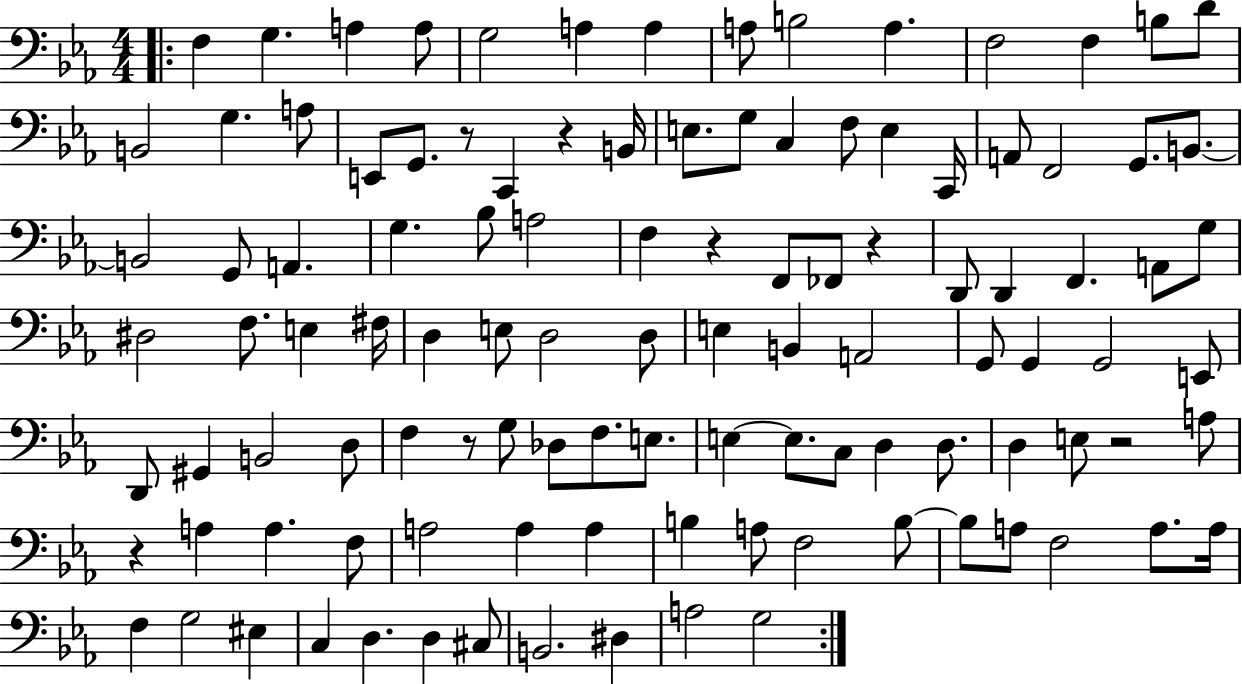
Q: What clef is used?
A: bass